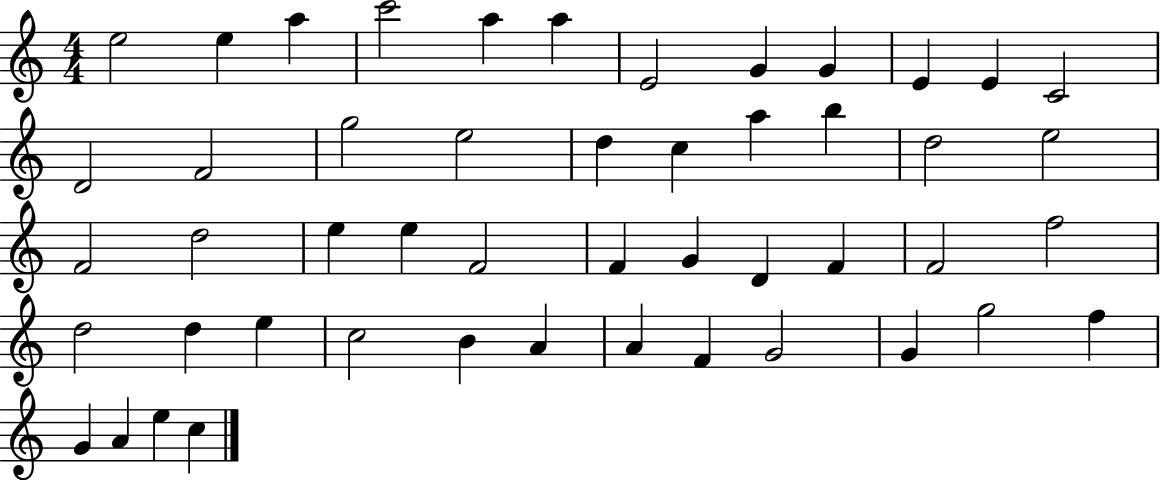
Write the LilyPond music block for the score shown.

{
  \clef treble
  \numericTimeSignature
  \time 4/4
  \key c \major
  e''2 e''4 a''4 | c'''2 a''4 a''4 | e'2 g'4 g'4 | e'4 e'4 c'2 | \break d'2 f'2 | g''2 e''2 | d''4 c''4 a''4 b''4 | d''2 e''2 | \break f'2 d''2 | e''4 e''4 f'2 | f'4 g'4 d'4 f'4 | f'2 f''2 | \break d''2 d''4 e''4 | c''2 b'4 a'4 | a'4 f'4 g'2 | g'4 g''2 f''4 | \break g'4 a'4 e''4 c''4 | \bar "|."
}